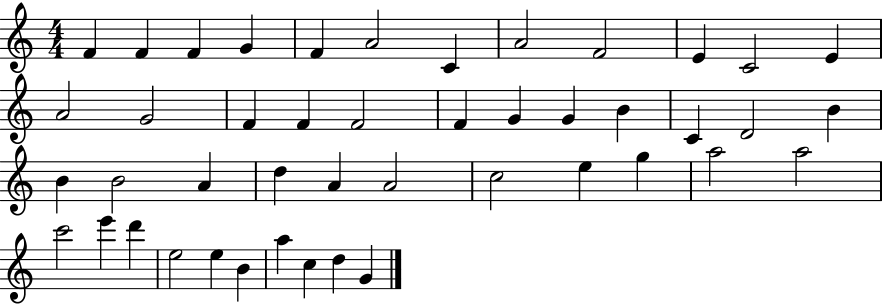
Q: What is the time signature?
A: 4/4